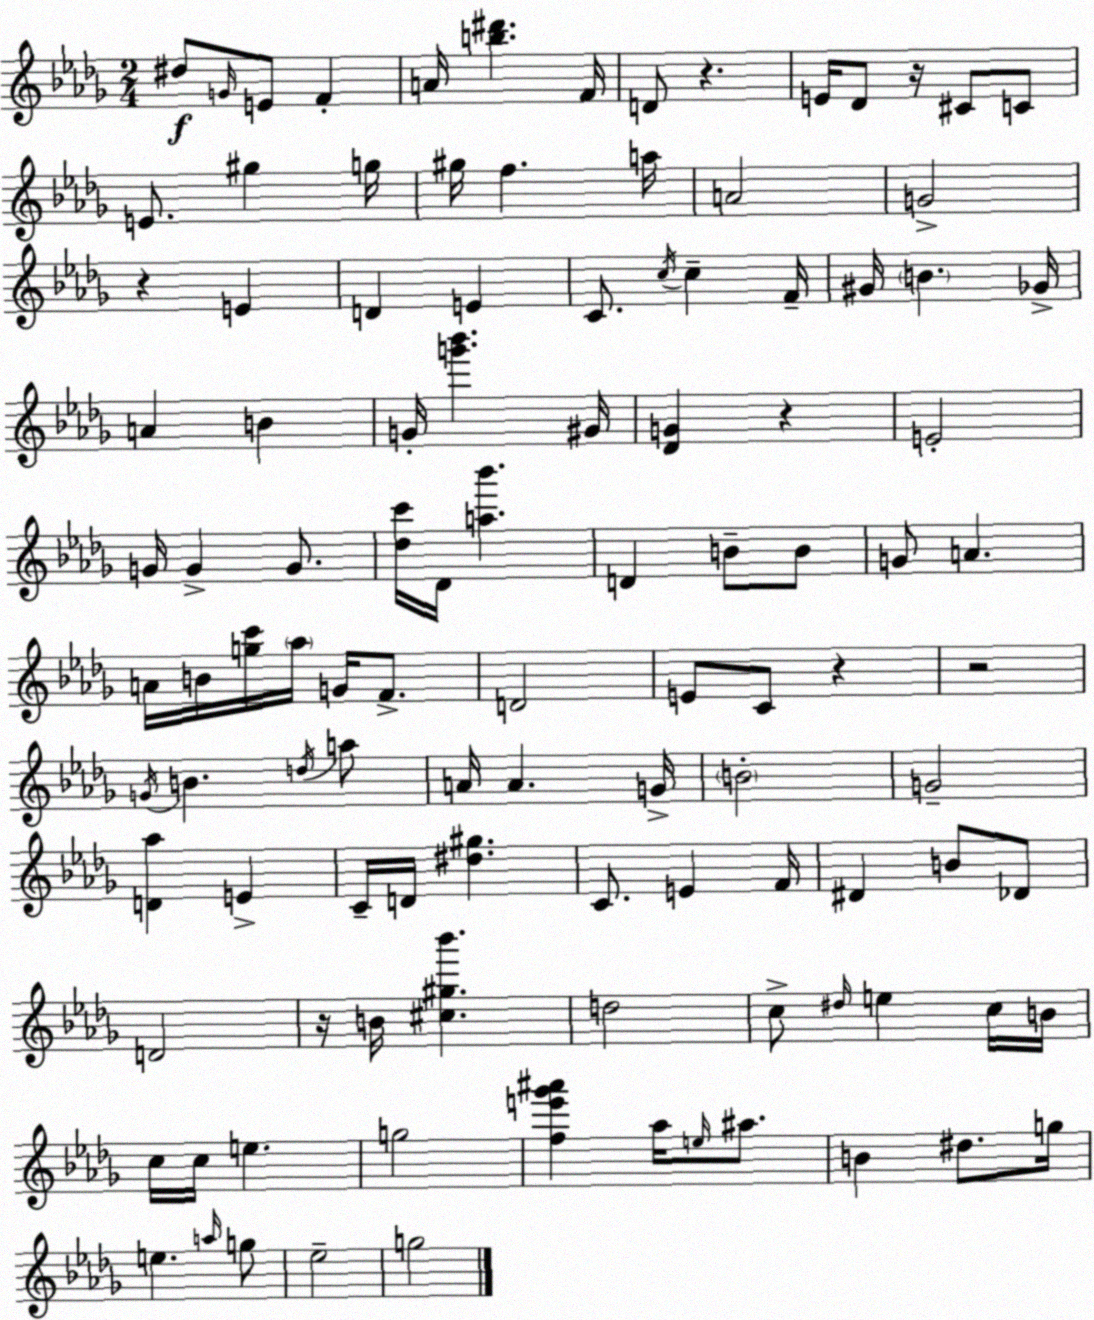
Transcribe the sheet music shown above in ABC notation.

X:1
T:
M:2/4
L:1/8
K:Bbm
!f!^d {=G/2} =E .F2 | =A/2 [=b^d']3 F/2 | =D z3 | =E/2 D z/2 ^C =C |
=E3/2 ^g2 =g/2 | ^g/2 f3 =a/2 | =A4 | !accent!=G4 |
z2 =E2 | =D2 =E2 | C3/2 {/c/2} !tenuto!c2 !tenuto!F/2 | ^G/2 =B3 !accent!_G/2 |
=A2 =B2 | .=G/2 [=g'b']3 ^G/2 | [D=G]2 z2 | .=E4 |
=G/2 !accent!=G2 =G3/2 | [dc']/2 D/2 [=ab']3 | =D2 !tenuto!=B =B | =G =A3 |
=A/2 =B/2 [=gc']/2 _a/2 =G/2 !accent!F3/2 | =D4 | =E C z2 | z4 |
{/=G/2} =B3 {/=d/2} =a | =A/2 =A3 !accent!=G/2 | .=B4 | !tenuto!=G4 |
[=Da]2 !accent!=E2 | !tenuto!C/2 =D/2 [^d^g]3 | C3/2 =E2 F/2 | ^D2 =B _D |
=D4 | z/2 =B/2 [^c^g_b']3 | =d4 | !accent!c {^d/2} =e2 c/2 =B/2 |
c/2 c/2 =e3 | =g4 | [f=e'g'^a']2 _a/2 {=e/2} ^a3/2 | =B2 ^d3/2 =g/2 |
=e3 {=a/2} =g | !tenuto!e4 | =g4 |]